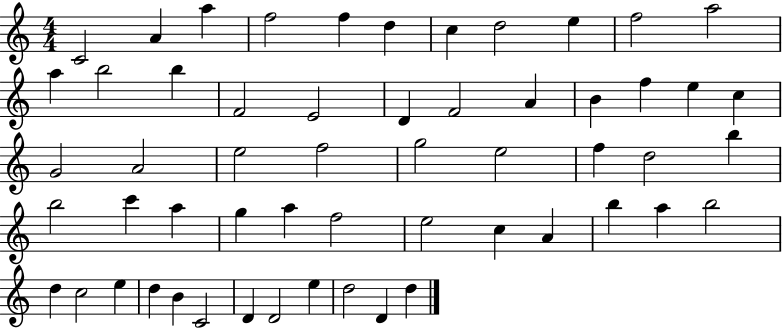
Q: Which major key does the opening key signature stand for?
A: C major